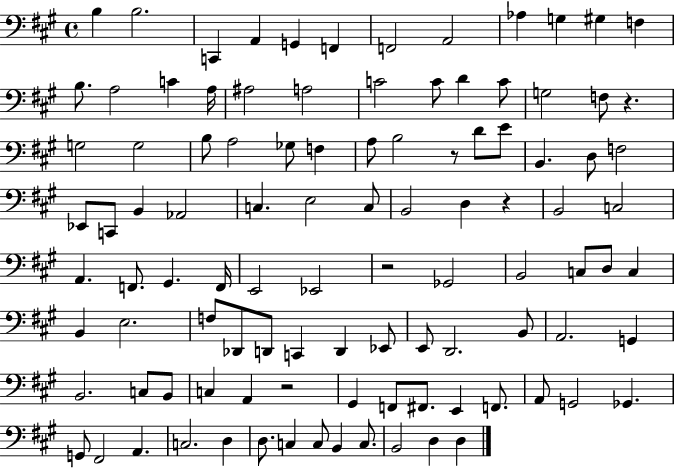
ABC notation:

X:1
T:
M:C
L:1/8
K:A clef=bass
B,2 B,6 | =C,,2 A,,2 =G,,2 =F,,2 | =F,,4 A,,4 | _A,2 =G,2 ^G,2 =F,2 |
B,3/2 A,4 =C2 A,/2 | ^A,4 =A,4 | =C4 =C D2 =C | =G,4 =F, z3 |
=G,4 =G,4 | B, A,4 _G, =F,2 | A, B,4 z D E | B,,3 D, =F,4 |
_E,, =C,, B,,2 _A,,4 | =C,3 E,4 =C, | B,,4 D,2 z2 | B,,4 =C,4 |
A,,3 =F,,3/2 G,,3 =F,,/2 | E,,4 _E,,4 | z4 _G,,4 | B,,4 =C, D, =C,2 |
B,,2 E,6 | =F, _D,, =D,, =C,,2 =D,,2 _E,, | E,, D,,6 B,, | A,,6 =G,,2 |
B,,6 =C, B,, | =C,2 A,,2 z4 | G,,2 =F,, ^F,,3/2 E,,2 =F,,3/2 | A,, =G,,4 _G,,3 |
=G,, F,,4 A,,3 | =C,6 D,2 | D,3/2 =C,2 =C, B,,2 =C,3/2 | B,,4 D,2 D,2 |]